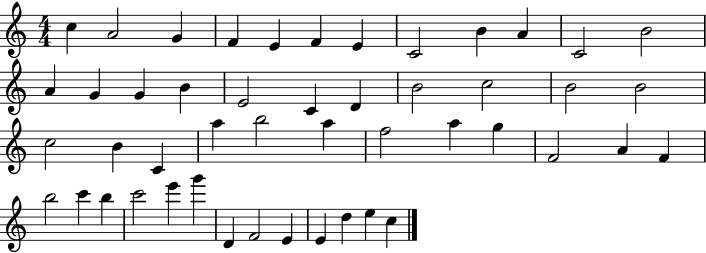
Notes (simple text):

C5/q A4/h G4/q F4/q E4/q F4/q E4/q C4/h B4/q A4/q C4/h B4/h A4/q G4/q G4/q B4/q E4/h C4/q D4/q B4/h C5/h B4/h B4/h C5/h B4/q C4/q A5/q B5/h A5/q F5/h A5/q G5/q F4/h A4/q F4/q B5/h C6/q B5/q C6/h E6/q G6/q D4/q F4/h E4/q E4/q D5/q E5/q C5/q